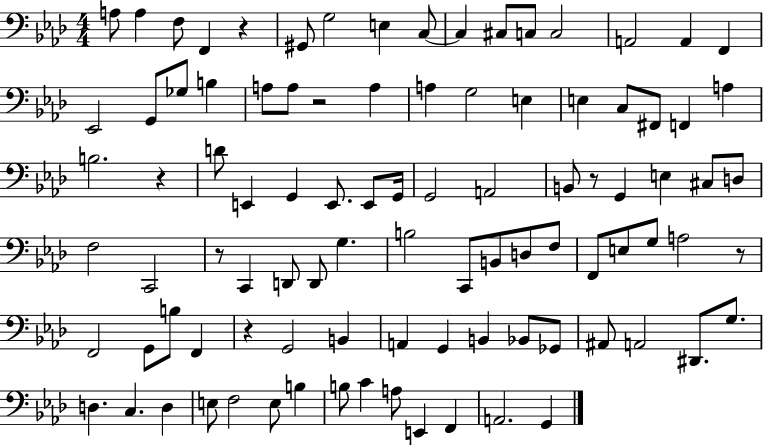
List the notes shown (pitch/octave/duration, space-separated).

A3/e A3/q F3/e F2/q R/q G#2/e G3/h E3/q C3/e C3/q C#3/e C3/e C3/h A2/h A2/q F2/q Eb2/h G2/e Gb3/e B3/q A3/e A3/e R/h A3/q A3/q G3/h E3/q E3/q C3/e F#2/e F2/q A3/q B3/h. R/q D4/e E2/q G2/q E2/e. E2/e G2/s G2/h A2/h B2/e R/e G2/q E3/q C#3/e D3/e F3/h C2/h R/e C2/q D2/e D2/e G3/q. B3/h C2/e B2/e D3/e F3/e F2/e E3/e G3/e A3/h R/e F2/h G2/e B3/e F2/q R/q G2/h B2/q A2/q G2/q B2/q Bb2/e Gb2/e A#2/e A2/h D#2/e. G3/e. D3/q. C3/q. D3/q E3/e F3/h E3/e B3/q B3/e C4/q A3/e E2/q F2/q A2/h. G2/q